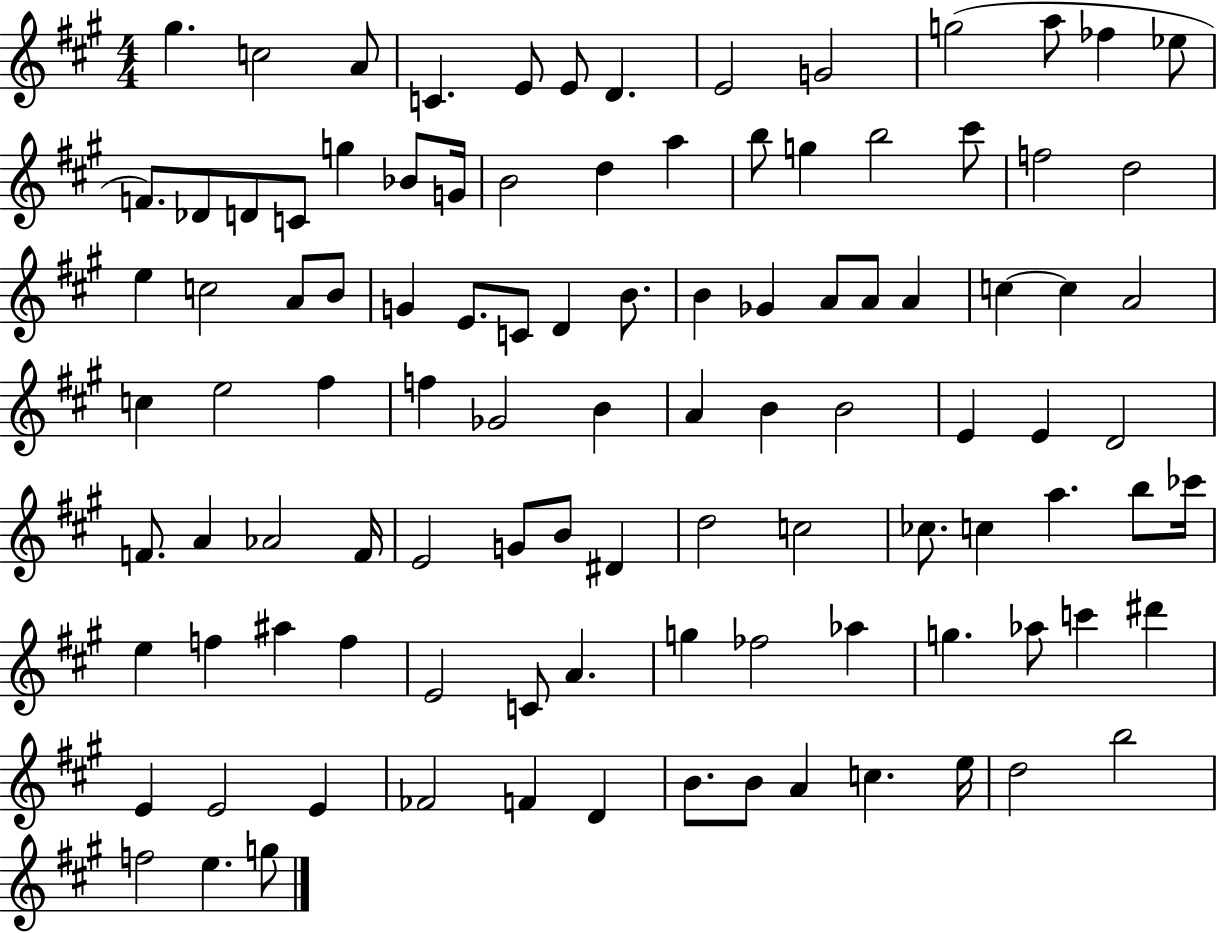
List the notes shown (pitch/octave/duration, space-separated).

G#5/q. C5/h A4/e C4/q. E4/e E4/e D4/q. E4/h G4/h G5/h A5/e Fb5/q Eb5/e F4/e. Db4/e D4/e C4/e G5/q Bb4/e G4/s B4/h D5/q A5/q B5/e G5/q B5/h C#6/e F5/h D5/h E5/q C5/h A4/e B4/e G4/q E4/e. C4/e D4/q B4/e. B4/q Gb4/q A4/e A4/e A4/q C5/q C5/q A4/h C5/q E5/h F#5/q F5/q Gb4/h B4/q A4/q B4/q B4/h E4/q E4/q D4/h F4/e. A4/q Ab4/h F4/s E4/h G4/e B4/e D#4/q D5/h C5/h Cb5/e. C5/q A5/q. B5/e Cb6/s E5/q F5/q A#5/q F5/q E4/h C4/e A4/q. G5/q Fb5/h Ab5/q G5/q. Ab5/e C6/q D#6/q E4/q E4/h E4/q Fb4/h F4/q D4/q B4/e. B4/e A4/q C5/q. E5/s D5/h B5/h F5/h E5/q. G5/e